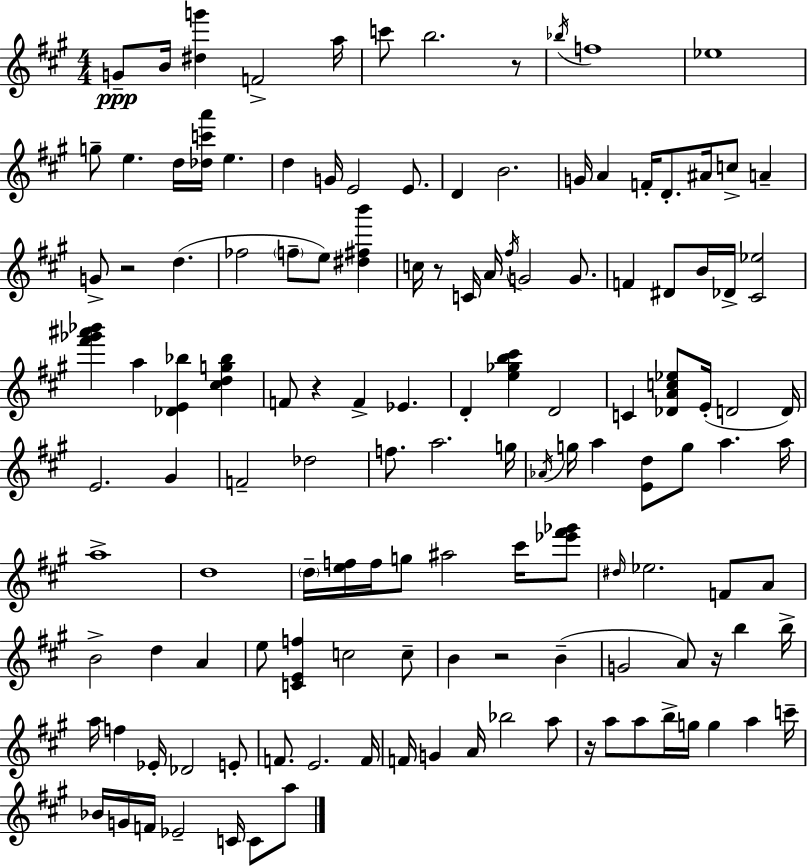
G4/e B4/s [D#5,G6]/q F4/h A5/s C6/e B5/h. R/e {Bb5/s} F5/w Eb5/w G5/e E5/q. D5/s [Db5,C6,A6]/s E5/q. D5/q G4/s E4/h E4/e. D4/q B4/h. G4/s A4/q F4/s D4/e. A#4/s C5/e A4/q G4/e R/h D5/q. Fb5/h F5/e E5/e [D#5,F#5,B6]/q C5/s R/e C4/s A4/s {F#5/s} G4/h G4/e. F4/q D#4/e B4/s Db4/s [C#4,Eb5]/h [F#6,Gb6,A#6,Bb6]/q A5/q [Db4,E4,Bb5]/q [C#5,D5,G5,Bb5]/q F4/e R/q F4/q Eb4/q. D4/q [E5,Gb5,B5,C#6]/q D4/h C4/q [Db4,A4,C5,Eb5]/e E4/s D4/h D4/s E4/h. G#4/q F4/h Db5/h F5/e. A5/h. G5/s {Ab4/s} G5/s A5/q [E4,D5]/e G5/e A5/q. A5/s A5/w D5/w D5/s [E5,F5]/s F5/s G5/e A#5/h C#6/s [Eb6,F#6,Gb6]/e {D#5/s} Eb5/h. F4/e A4/e B4/h D5/q A4/q E5/e [C4,E4,F5]/q C5/h C5/e B4/q R/h B4/q G4/h A4/e R/s B5/q B5/s A5/s F5/q Eb4/s Db4/h E4/e F4/e. E4/h. F4/s F4/s G4/q A4/s Bb5/h A5/e R/s A5/e A5/e B5/s G5/s G5/q A5/q C6/s Bb4/s G4/s F4/s Eb4/h C4/s C4/e A5/e